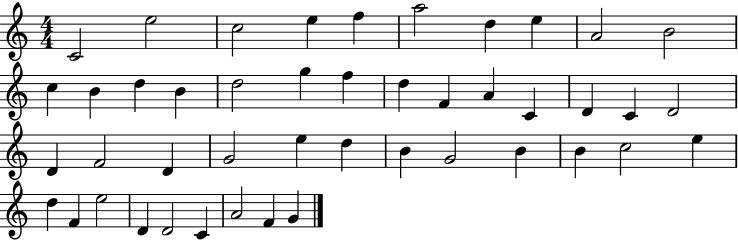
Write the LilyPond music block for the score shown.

{
  \clef treble
  \numericTimeSignature
  \time 4/4
  \key c \major
  c'2 e''2 | c''2 e''4 f''4 | a''2 d''4 e''4 | a'2 b'2 | \break c''4 b'4 d''4 b'4 | d''2 g''4 f''4 | d''4 f'4 a'4 c'4 | d'4 c'4 d'2 | \break d'4 f'2 d'4 | g'2 e''4 d''4 | b'4 g'2 b'4 | b'4 c''2 e''4 | \break d''4 f'4 e''2 | d'4 d'2 c'4 | a'2 f'4 g'4 | \bar "|."
}